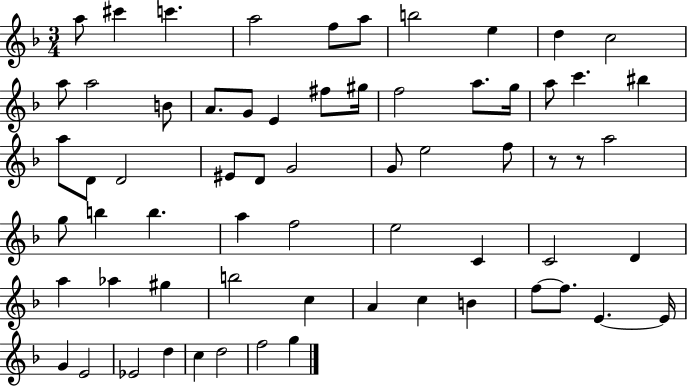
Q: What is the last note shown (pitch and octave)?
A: G5